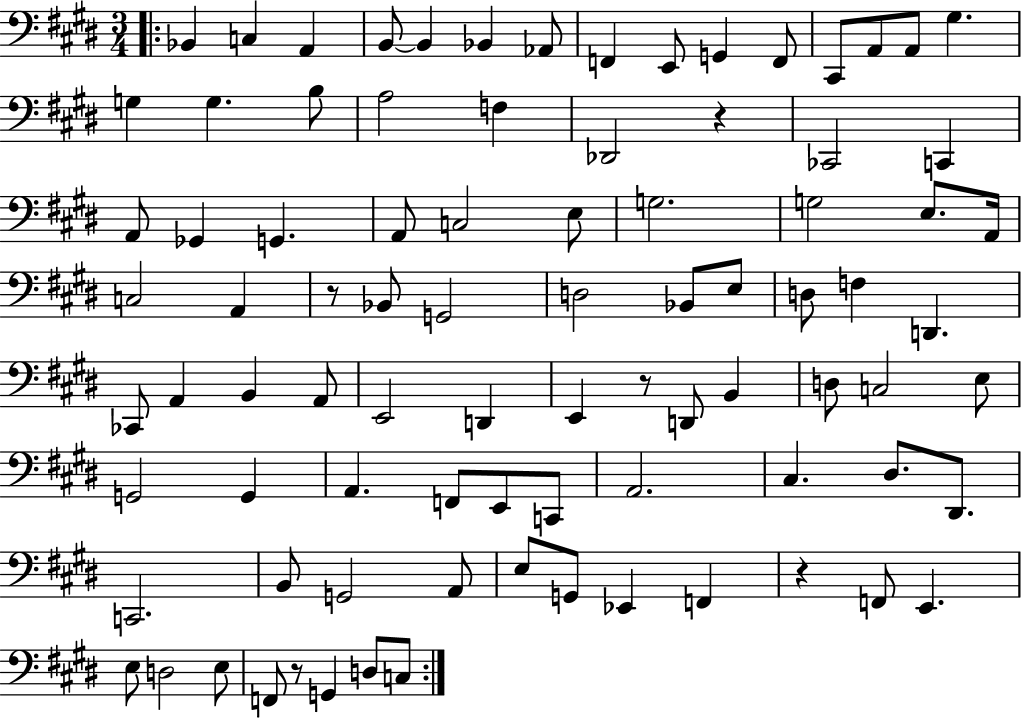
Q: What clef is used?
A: bass